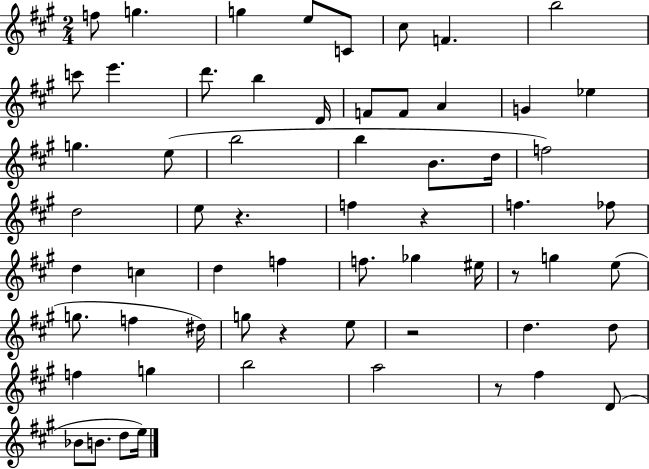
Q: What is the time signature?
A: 2/4